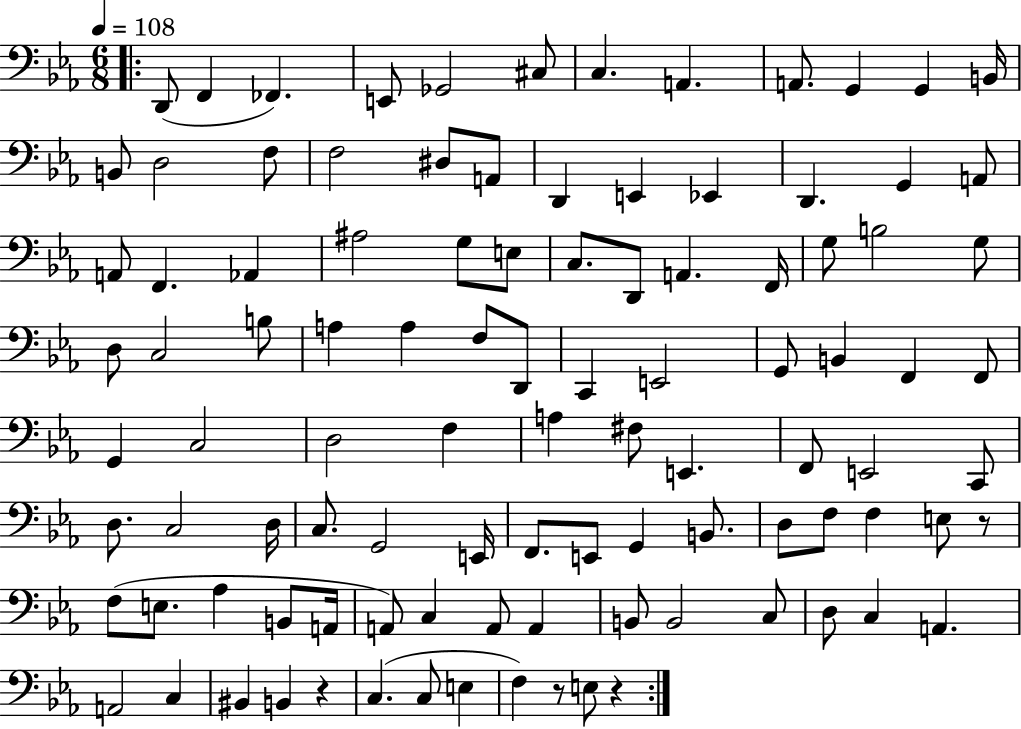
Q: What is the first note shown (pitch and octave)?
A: D2